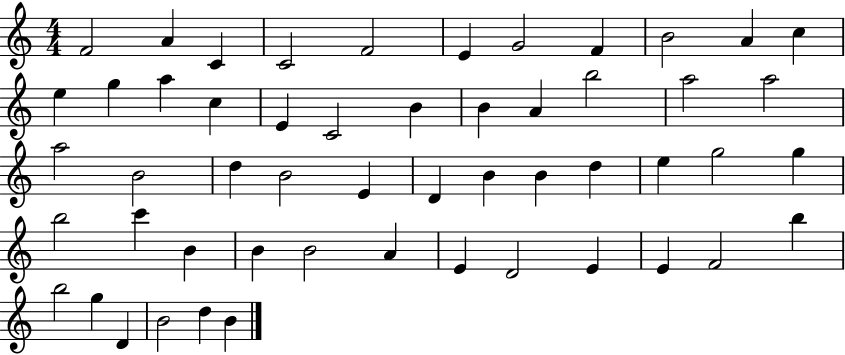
{
  \clef treble
  \numericTimeSignature
  \time 4/4
  \key c \major
  f'2 a'4 c'4 | c'2 f'2 | e'4 g'2 f'4 | b'2 a'4 c''4 | \break e''4 g''4 a''4 c''4 | e'4 c'2 b'4 | b'4 a'4 b''2 | a''2 a''2 | \break a''2 b'2 | d''4 b'2 e'4 | d'4 b'4 b'4 d''4 | e''4 g''2 g''4 | \break b''2 c'''4 b'4 | b'4 b'2 a'4 | e'4 d'2 e'4 | e'4 f'2 b''4 | \break b''2 g''4 d'4 | b'2 d''4 b'4 | \bar "|."
}